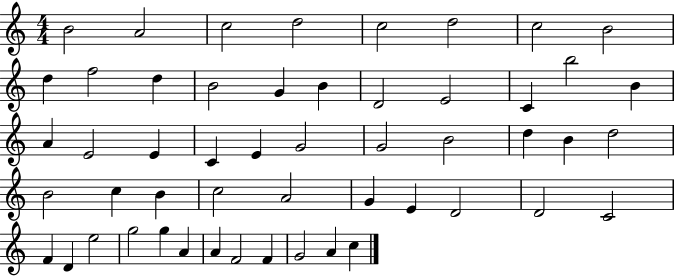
X:1
T:
M:4/4
L:1/8
K:C
B4 A4 | c4 d4 | c4 d4 | c4 B4 |
d2 f4 d2 | B4 G2 B2 | D4 E4 | C2 b4 B2 |
A2 E4 E2 | C2 E2 G4 | G4 B4 | d2 B2 d4 |
B4 c2 B2 | c4 A4 | G2 E2 D4 | D4 C4 |
F2 D2 e4 | g4 g2 A2 | A2 F4 F2 | G4 A2 c2 |]